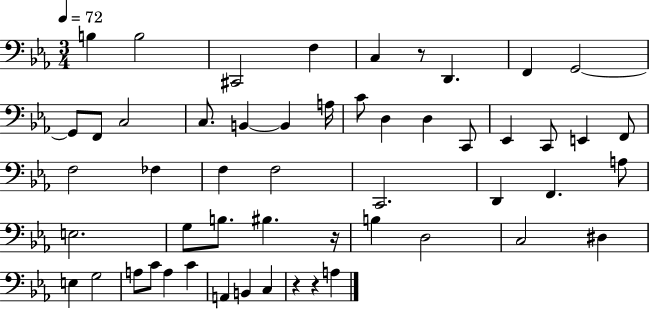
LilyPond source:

{
  \clef bass
  \numericTimeSignature
  \time 3/4
  \key ees \major
  \tempo 4 = 72
  b4 b2 | cis,2 f4 | c4 r8 d,4. | f,4 g,2~ | \break g,8 f,8 c2 | c8. b,4~ b,4 a16 | c'8 d4 d4 c,8 | ees,4 c,8 e,4 f,8 | \break f2 fes4 | f4 f2 | c,2. | d,4 f,4. a8 | \break e2. | g8 b8. bis4. r16 | b4 d2 | c2 dis4 | \break e4 g2 | a8 c'8 a4 c'4 | a,4 b,4 c4 | r4 r4 a4 | \break \bar "|."
}